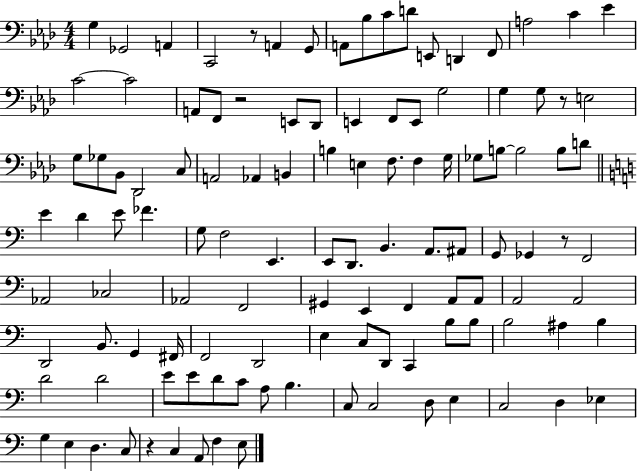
G3/q Gb2/h A2/q C2/h R/e A2/q G2/e A2/e Bb3/e C4/e D4/e E2/e D2/q F2/e A3/h C4/q Eb4/q C4/h C4/h A2/e F2/e R/h E2/e Db2/e E2/q F2/e E2/e G3/h G3/q G3/e R/e E3/h G3/e Gb3/e Bb2/e Db2/h C3/e A2/h Ab2/q B2/q B3/q E3/q F3/e. F3/q G3/s Gb3/e B3/e B3/h B3/e D4/e E4/q D4/q E4/e Fb4/q. G3/e F3/h E2/q. E2/e D2/e. B2/q. A2/e. A#2/e G2/e Gb2/q R/e F2/h Ab2/h Cb3/h Ab2/h F2/h G#2/q E2/q F2/q A2/e A2/e A2/h A2/h D2/h B2/e. G2/q F#2/s F2/h D2/h E3/q C3/e D2/e C2/q B3/e B3/e B3/h A#3/q B3/q D4/h D4/h E4/e E4/e D4/e C4/e A3/e B3/q. C3/e C3/h D3/e E3/q C3/h D3/q Eb3/q G3/q E3/q D3/q. C3/e R/q C3/q A2/e F3/q E3/e